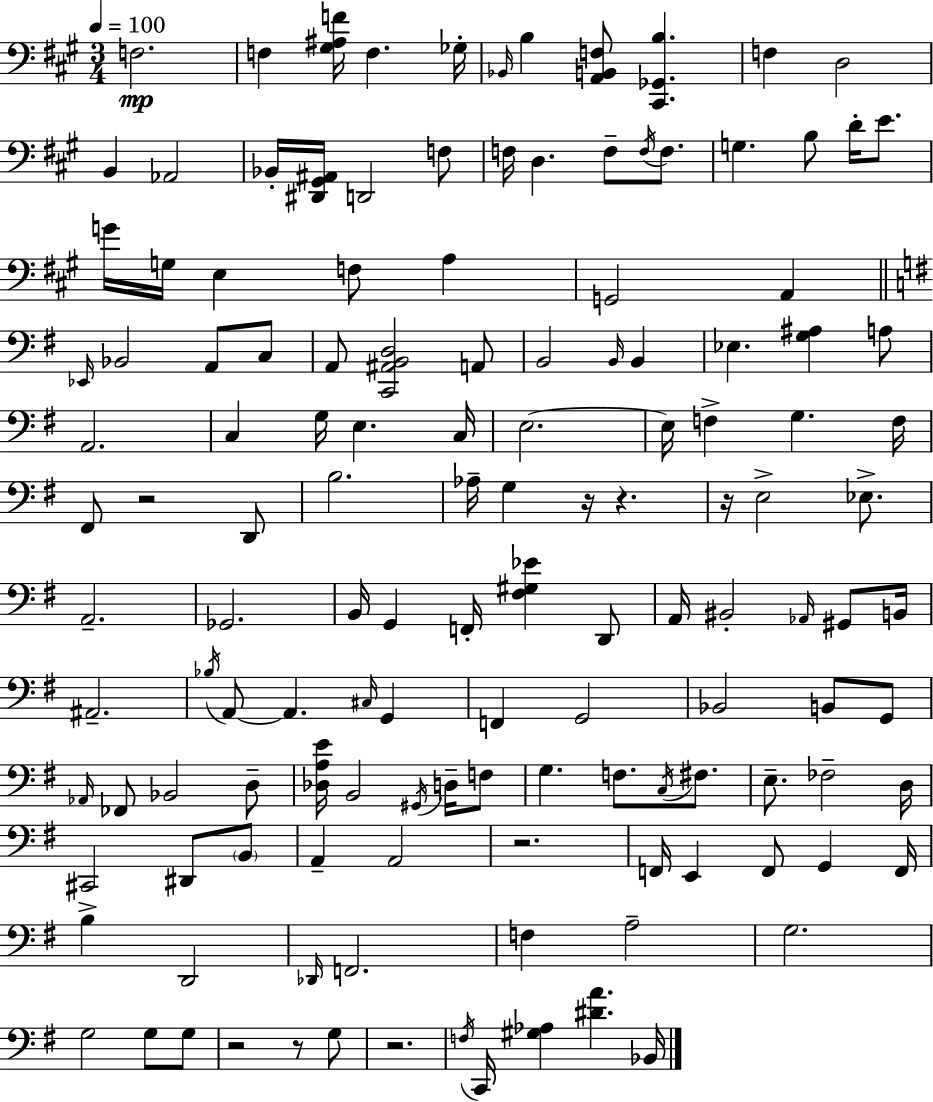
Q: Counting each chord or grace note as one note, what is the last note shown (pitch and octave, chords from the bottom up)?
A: Bb2